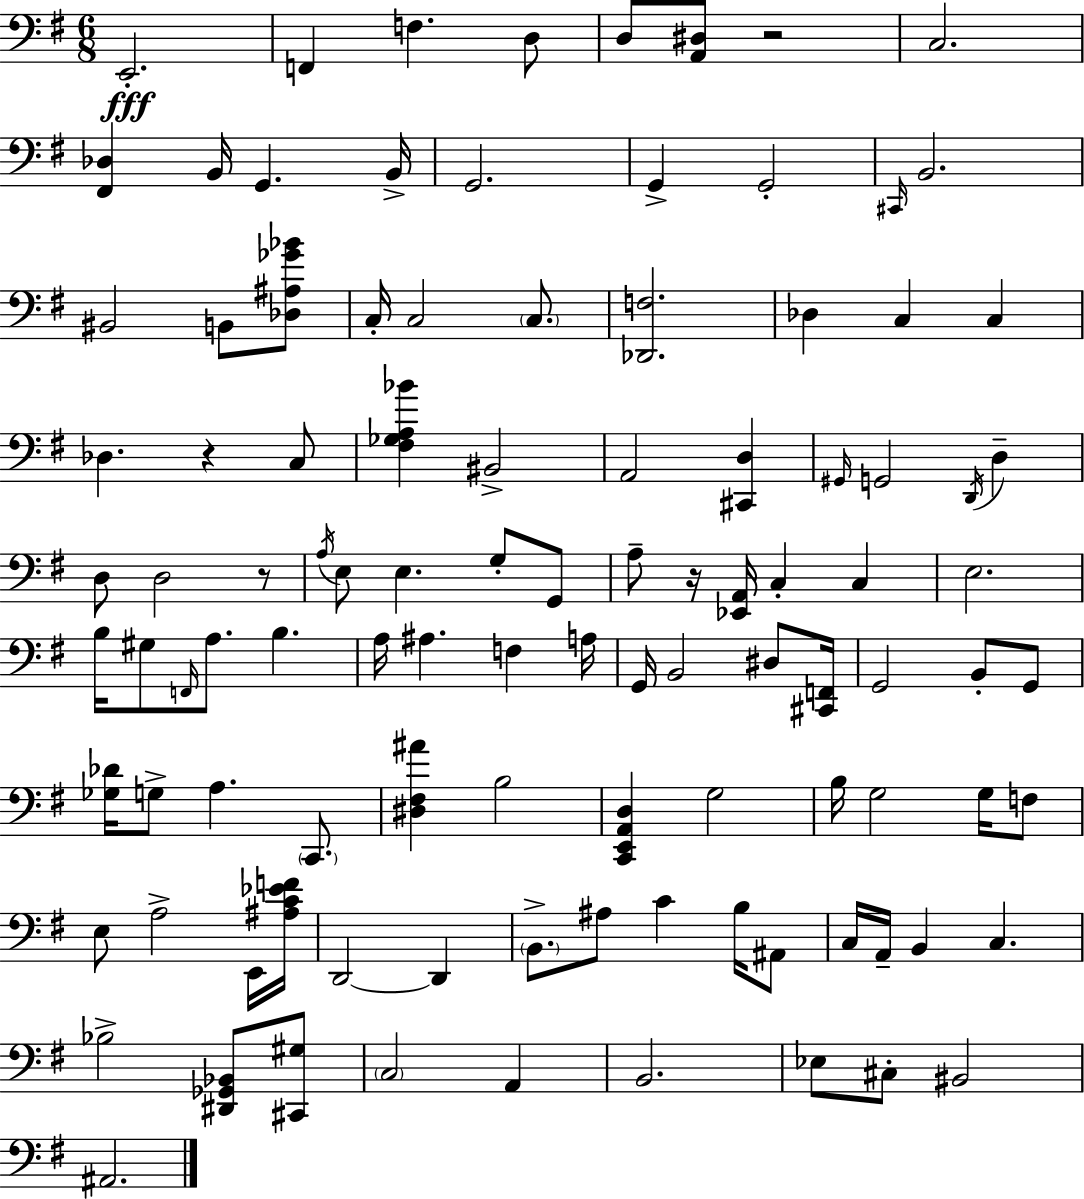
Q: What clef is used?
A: bass